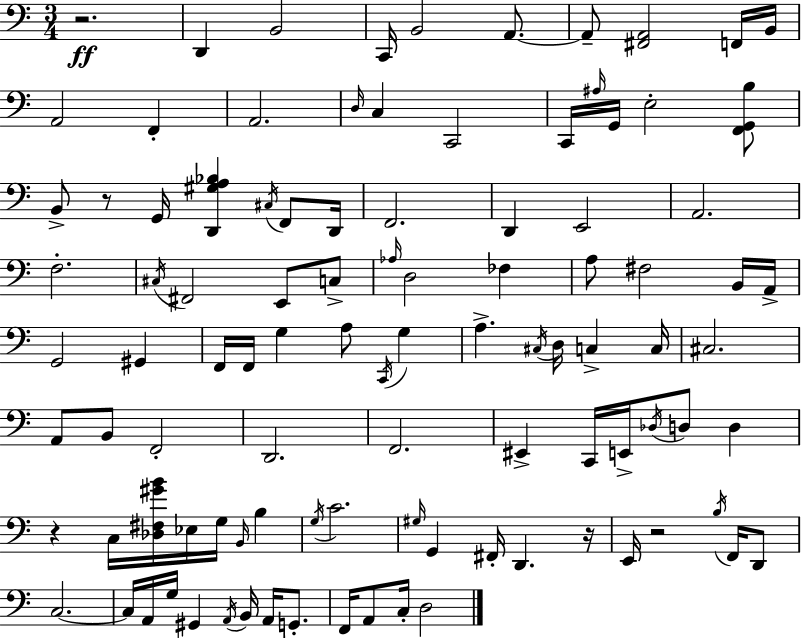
R/h. D2/q B2/h C2/s B2/h A2/e. A2/e [F#2,A2]/h F2/s B2/s A2/h F2/q A2/h. {D3/s} C3/q C2/h C2/s {A#3/s} G2/s E3/h [F2,G2,B3]/e B2/e R/e G2/s [D2,G#3,A3,Bb3]/q {C#3/s} F2/e D2/s F2/h. D2/q E2/h A2/h. F3/h. {C#3/s} F#2/h E2/e C3/e {Ab3/s} D3/h Fb3/q A3/e F#3/h B2/s A2/s G2/h G#2/q F2/s F2/s G3/q A3/e {C2/s} G3/q A3/q. {C#3/s} D3/s C3/q C3/s C#3/h. A2/e B2/e F2/h D2/h. F2/h. E#2/q C2/s E2/s {Db3/s} D3/e D3/q R/q C3/s [Db3,F#3,G#4,B4]/s Eb3/s G3/s {B2/s} B3/q {G3/s} C4/h. {G#3/s} G2/q F#2/s D2/q. R/s E2/s R/h {B3/s} F2/s D2/e C3/h. C3/s A2/s G3/s G#2/q {A2/s} B2/s A2/s G2/e. F2/s A2/e C3/s D3/h